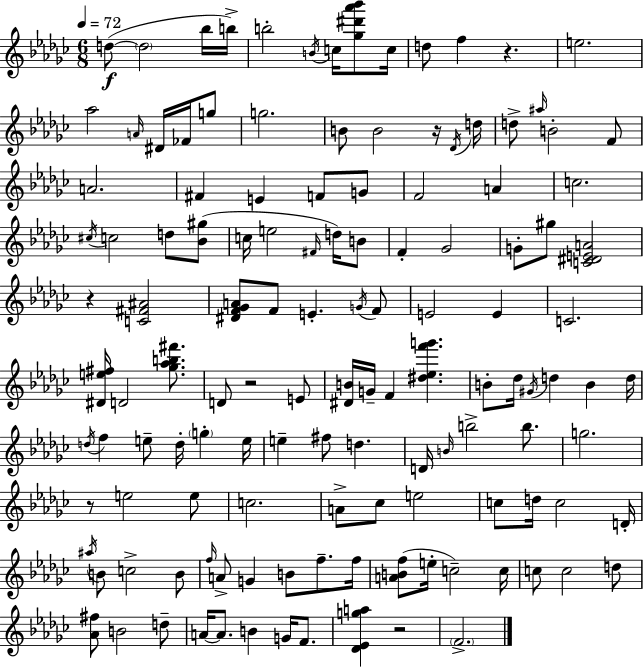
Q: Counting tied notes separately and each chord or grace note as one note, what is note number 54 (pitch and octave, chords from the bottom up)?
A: F4